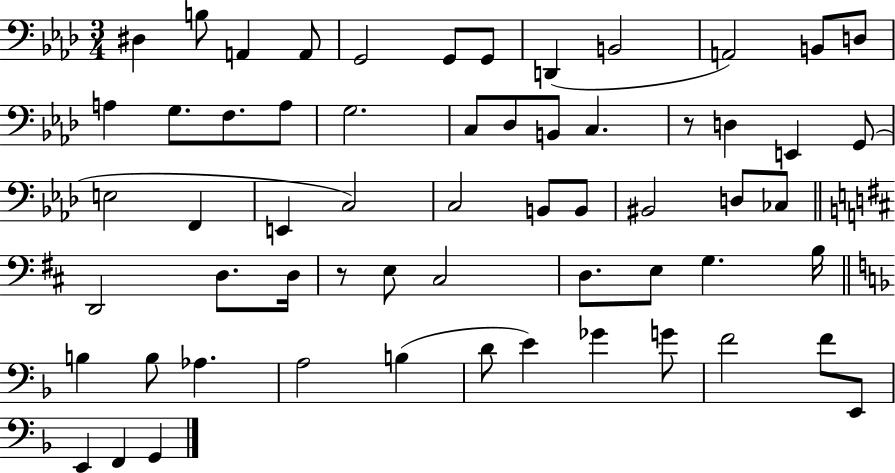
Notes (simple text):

D#3/q B3/e A2/q A2/e G2/h G2/e G2/e D2/q B2/h A2/h B2/e D3/e A3/q G3/e. F3/e. A3/e G3/h. C3/e Db3/e B2/e C3/q. R/e D3/q E2/q G2/e E3/h F2/q E2/q C3/h C3/h B2/e B2/e B#2/h D3/e Cb3/e D2/h D3/e. D3/s R/e E3/e C#3/h D3/e. E3/e G3/q. B3/s B3/q B3/e Ab3/q. A3/h B3/q D4/e E4/q Gb4/q G4/e F4/h F4/e E2/e E2/q F2/q G2/q